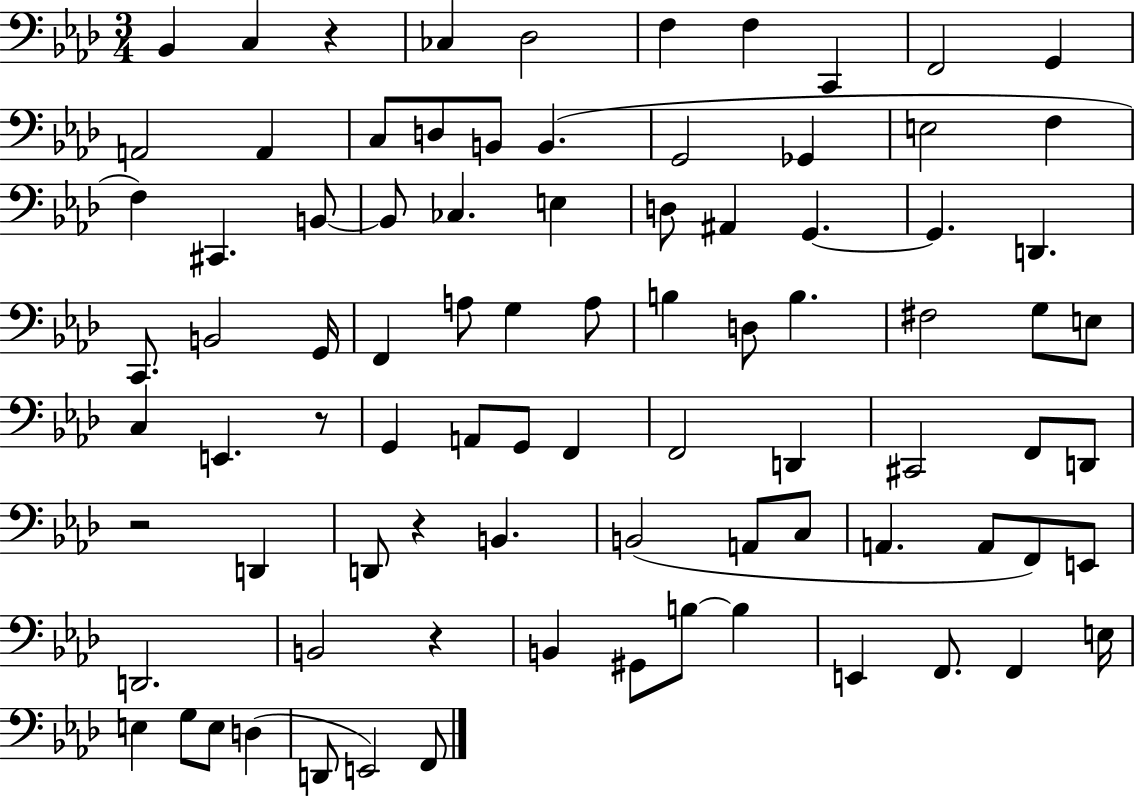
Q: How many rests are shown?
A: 5